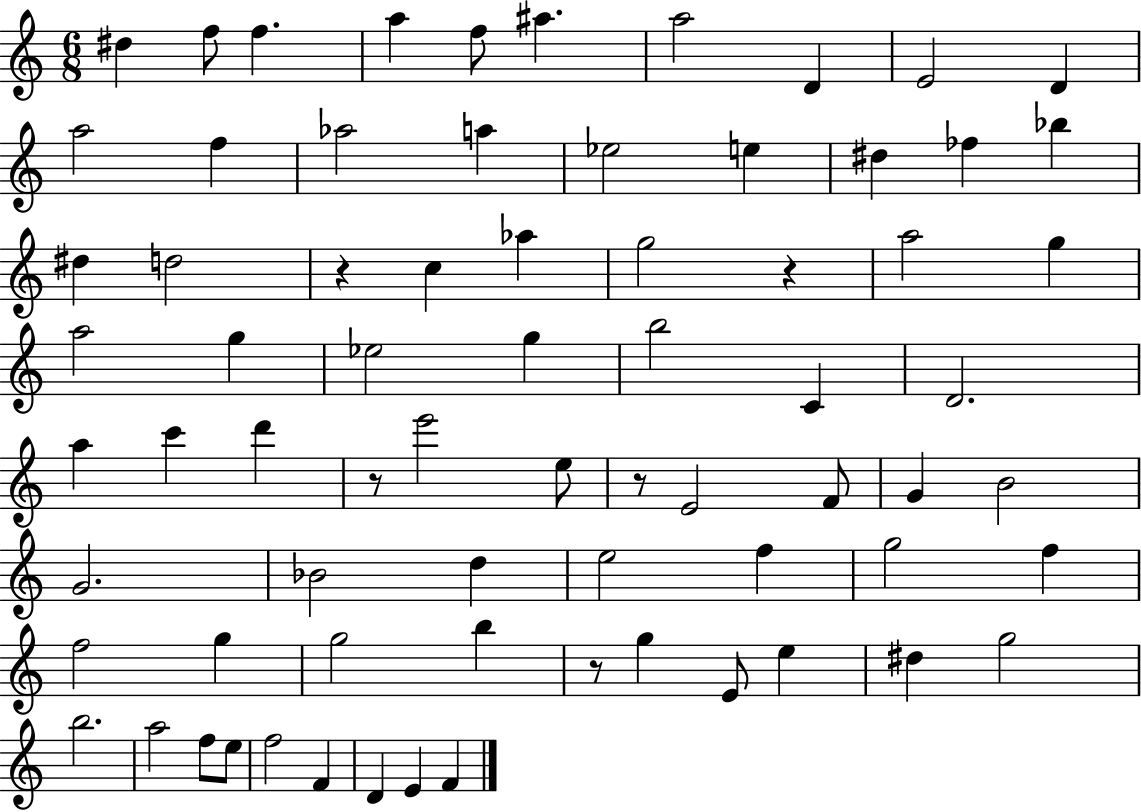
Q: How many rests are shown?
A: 5